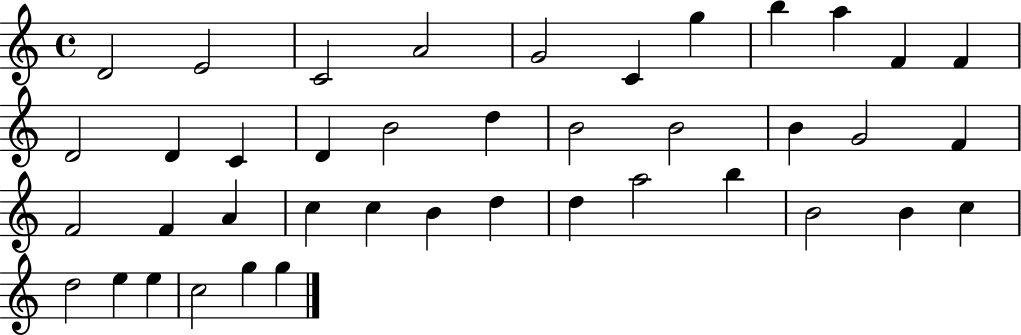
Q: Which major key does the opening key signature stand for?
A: C major